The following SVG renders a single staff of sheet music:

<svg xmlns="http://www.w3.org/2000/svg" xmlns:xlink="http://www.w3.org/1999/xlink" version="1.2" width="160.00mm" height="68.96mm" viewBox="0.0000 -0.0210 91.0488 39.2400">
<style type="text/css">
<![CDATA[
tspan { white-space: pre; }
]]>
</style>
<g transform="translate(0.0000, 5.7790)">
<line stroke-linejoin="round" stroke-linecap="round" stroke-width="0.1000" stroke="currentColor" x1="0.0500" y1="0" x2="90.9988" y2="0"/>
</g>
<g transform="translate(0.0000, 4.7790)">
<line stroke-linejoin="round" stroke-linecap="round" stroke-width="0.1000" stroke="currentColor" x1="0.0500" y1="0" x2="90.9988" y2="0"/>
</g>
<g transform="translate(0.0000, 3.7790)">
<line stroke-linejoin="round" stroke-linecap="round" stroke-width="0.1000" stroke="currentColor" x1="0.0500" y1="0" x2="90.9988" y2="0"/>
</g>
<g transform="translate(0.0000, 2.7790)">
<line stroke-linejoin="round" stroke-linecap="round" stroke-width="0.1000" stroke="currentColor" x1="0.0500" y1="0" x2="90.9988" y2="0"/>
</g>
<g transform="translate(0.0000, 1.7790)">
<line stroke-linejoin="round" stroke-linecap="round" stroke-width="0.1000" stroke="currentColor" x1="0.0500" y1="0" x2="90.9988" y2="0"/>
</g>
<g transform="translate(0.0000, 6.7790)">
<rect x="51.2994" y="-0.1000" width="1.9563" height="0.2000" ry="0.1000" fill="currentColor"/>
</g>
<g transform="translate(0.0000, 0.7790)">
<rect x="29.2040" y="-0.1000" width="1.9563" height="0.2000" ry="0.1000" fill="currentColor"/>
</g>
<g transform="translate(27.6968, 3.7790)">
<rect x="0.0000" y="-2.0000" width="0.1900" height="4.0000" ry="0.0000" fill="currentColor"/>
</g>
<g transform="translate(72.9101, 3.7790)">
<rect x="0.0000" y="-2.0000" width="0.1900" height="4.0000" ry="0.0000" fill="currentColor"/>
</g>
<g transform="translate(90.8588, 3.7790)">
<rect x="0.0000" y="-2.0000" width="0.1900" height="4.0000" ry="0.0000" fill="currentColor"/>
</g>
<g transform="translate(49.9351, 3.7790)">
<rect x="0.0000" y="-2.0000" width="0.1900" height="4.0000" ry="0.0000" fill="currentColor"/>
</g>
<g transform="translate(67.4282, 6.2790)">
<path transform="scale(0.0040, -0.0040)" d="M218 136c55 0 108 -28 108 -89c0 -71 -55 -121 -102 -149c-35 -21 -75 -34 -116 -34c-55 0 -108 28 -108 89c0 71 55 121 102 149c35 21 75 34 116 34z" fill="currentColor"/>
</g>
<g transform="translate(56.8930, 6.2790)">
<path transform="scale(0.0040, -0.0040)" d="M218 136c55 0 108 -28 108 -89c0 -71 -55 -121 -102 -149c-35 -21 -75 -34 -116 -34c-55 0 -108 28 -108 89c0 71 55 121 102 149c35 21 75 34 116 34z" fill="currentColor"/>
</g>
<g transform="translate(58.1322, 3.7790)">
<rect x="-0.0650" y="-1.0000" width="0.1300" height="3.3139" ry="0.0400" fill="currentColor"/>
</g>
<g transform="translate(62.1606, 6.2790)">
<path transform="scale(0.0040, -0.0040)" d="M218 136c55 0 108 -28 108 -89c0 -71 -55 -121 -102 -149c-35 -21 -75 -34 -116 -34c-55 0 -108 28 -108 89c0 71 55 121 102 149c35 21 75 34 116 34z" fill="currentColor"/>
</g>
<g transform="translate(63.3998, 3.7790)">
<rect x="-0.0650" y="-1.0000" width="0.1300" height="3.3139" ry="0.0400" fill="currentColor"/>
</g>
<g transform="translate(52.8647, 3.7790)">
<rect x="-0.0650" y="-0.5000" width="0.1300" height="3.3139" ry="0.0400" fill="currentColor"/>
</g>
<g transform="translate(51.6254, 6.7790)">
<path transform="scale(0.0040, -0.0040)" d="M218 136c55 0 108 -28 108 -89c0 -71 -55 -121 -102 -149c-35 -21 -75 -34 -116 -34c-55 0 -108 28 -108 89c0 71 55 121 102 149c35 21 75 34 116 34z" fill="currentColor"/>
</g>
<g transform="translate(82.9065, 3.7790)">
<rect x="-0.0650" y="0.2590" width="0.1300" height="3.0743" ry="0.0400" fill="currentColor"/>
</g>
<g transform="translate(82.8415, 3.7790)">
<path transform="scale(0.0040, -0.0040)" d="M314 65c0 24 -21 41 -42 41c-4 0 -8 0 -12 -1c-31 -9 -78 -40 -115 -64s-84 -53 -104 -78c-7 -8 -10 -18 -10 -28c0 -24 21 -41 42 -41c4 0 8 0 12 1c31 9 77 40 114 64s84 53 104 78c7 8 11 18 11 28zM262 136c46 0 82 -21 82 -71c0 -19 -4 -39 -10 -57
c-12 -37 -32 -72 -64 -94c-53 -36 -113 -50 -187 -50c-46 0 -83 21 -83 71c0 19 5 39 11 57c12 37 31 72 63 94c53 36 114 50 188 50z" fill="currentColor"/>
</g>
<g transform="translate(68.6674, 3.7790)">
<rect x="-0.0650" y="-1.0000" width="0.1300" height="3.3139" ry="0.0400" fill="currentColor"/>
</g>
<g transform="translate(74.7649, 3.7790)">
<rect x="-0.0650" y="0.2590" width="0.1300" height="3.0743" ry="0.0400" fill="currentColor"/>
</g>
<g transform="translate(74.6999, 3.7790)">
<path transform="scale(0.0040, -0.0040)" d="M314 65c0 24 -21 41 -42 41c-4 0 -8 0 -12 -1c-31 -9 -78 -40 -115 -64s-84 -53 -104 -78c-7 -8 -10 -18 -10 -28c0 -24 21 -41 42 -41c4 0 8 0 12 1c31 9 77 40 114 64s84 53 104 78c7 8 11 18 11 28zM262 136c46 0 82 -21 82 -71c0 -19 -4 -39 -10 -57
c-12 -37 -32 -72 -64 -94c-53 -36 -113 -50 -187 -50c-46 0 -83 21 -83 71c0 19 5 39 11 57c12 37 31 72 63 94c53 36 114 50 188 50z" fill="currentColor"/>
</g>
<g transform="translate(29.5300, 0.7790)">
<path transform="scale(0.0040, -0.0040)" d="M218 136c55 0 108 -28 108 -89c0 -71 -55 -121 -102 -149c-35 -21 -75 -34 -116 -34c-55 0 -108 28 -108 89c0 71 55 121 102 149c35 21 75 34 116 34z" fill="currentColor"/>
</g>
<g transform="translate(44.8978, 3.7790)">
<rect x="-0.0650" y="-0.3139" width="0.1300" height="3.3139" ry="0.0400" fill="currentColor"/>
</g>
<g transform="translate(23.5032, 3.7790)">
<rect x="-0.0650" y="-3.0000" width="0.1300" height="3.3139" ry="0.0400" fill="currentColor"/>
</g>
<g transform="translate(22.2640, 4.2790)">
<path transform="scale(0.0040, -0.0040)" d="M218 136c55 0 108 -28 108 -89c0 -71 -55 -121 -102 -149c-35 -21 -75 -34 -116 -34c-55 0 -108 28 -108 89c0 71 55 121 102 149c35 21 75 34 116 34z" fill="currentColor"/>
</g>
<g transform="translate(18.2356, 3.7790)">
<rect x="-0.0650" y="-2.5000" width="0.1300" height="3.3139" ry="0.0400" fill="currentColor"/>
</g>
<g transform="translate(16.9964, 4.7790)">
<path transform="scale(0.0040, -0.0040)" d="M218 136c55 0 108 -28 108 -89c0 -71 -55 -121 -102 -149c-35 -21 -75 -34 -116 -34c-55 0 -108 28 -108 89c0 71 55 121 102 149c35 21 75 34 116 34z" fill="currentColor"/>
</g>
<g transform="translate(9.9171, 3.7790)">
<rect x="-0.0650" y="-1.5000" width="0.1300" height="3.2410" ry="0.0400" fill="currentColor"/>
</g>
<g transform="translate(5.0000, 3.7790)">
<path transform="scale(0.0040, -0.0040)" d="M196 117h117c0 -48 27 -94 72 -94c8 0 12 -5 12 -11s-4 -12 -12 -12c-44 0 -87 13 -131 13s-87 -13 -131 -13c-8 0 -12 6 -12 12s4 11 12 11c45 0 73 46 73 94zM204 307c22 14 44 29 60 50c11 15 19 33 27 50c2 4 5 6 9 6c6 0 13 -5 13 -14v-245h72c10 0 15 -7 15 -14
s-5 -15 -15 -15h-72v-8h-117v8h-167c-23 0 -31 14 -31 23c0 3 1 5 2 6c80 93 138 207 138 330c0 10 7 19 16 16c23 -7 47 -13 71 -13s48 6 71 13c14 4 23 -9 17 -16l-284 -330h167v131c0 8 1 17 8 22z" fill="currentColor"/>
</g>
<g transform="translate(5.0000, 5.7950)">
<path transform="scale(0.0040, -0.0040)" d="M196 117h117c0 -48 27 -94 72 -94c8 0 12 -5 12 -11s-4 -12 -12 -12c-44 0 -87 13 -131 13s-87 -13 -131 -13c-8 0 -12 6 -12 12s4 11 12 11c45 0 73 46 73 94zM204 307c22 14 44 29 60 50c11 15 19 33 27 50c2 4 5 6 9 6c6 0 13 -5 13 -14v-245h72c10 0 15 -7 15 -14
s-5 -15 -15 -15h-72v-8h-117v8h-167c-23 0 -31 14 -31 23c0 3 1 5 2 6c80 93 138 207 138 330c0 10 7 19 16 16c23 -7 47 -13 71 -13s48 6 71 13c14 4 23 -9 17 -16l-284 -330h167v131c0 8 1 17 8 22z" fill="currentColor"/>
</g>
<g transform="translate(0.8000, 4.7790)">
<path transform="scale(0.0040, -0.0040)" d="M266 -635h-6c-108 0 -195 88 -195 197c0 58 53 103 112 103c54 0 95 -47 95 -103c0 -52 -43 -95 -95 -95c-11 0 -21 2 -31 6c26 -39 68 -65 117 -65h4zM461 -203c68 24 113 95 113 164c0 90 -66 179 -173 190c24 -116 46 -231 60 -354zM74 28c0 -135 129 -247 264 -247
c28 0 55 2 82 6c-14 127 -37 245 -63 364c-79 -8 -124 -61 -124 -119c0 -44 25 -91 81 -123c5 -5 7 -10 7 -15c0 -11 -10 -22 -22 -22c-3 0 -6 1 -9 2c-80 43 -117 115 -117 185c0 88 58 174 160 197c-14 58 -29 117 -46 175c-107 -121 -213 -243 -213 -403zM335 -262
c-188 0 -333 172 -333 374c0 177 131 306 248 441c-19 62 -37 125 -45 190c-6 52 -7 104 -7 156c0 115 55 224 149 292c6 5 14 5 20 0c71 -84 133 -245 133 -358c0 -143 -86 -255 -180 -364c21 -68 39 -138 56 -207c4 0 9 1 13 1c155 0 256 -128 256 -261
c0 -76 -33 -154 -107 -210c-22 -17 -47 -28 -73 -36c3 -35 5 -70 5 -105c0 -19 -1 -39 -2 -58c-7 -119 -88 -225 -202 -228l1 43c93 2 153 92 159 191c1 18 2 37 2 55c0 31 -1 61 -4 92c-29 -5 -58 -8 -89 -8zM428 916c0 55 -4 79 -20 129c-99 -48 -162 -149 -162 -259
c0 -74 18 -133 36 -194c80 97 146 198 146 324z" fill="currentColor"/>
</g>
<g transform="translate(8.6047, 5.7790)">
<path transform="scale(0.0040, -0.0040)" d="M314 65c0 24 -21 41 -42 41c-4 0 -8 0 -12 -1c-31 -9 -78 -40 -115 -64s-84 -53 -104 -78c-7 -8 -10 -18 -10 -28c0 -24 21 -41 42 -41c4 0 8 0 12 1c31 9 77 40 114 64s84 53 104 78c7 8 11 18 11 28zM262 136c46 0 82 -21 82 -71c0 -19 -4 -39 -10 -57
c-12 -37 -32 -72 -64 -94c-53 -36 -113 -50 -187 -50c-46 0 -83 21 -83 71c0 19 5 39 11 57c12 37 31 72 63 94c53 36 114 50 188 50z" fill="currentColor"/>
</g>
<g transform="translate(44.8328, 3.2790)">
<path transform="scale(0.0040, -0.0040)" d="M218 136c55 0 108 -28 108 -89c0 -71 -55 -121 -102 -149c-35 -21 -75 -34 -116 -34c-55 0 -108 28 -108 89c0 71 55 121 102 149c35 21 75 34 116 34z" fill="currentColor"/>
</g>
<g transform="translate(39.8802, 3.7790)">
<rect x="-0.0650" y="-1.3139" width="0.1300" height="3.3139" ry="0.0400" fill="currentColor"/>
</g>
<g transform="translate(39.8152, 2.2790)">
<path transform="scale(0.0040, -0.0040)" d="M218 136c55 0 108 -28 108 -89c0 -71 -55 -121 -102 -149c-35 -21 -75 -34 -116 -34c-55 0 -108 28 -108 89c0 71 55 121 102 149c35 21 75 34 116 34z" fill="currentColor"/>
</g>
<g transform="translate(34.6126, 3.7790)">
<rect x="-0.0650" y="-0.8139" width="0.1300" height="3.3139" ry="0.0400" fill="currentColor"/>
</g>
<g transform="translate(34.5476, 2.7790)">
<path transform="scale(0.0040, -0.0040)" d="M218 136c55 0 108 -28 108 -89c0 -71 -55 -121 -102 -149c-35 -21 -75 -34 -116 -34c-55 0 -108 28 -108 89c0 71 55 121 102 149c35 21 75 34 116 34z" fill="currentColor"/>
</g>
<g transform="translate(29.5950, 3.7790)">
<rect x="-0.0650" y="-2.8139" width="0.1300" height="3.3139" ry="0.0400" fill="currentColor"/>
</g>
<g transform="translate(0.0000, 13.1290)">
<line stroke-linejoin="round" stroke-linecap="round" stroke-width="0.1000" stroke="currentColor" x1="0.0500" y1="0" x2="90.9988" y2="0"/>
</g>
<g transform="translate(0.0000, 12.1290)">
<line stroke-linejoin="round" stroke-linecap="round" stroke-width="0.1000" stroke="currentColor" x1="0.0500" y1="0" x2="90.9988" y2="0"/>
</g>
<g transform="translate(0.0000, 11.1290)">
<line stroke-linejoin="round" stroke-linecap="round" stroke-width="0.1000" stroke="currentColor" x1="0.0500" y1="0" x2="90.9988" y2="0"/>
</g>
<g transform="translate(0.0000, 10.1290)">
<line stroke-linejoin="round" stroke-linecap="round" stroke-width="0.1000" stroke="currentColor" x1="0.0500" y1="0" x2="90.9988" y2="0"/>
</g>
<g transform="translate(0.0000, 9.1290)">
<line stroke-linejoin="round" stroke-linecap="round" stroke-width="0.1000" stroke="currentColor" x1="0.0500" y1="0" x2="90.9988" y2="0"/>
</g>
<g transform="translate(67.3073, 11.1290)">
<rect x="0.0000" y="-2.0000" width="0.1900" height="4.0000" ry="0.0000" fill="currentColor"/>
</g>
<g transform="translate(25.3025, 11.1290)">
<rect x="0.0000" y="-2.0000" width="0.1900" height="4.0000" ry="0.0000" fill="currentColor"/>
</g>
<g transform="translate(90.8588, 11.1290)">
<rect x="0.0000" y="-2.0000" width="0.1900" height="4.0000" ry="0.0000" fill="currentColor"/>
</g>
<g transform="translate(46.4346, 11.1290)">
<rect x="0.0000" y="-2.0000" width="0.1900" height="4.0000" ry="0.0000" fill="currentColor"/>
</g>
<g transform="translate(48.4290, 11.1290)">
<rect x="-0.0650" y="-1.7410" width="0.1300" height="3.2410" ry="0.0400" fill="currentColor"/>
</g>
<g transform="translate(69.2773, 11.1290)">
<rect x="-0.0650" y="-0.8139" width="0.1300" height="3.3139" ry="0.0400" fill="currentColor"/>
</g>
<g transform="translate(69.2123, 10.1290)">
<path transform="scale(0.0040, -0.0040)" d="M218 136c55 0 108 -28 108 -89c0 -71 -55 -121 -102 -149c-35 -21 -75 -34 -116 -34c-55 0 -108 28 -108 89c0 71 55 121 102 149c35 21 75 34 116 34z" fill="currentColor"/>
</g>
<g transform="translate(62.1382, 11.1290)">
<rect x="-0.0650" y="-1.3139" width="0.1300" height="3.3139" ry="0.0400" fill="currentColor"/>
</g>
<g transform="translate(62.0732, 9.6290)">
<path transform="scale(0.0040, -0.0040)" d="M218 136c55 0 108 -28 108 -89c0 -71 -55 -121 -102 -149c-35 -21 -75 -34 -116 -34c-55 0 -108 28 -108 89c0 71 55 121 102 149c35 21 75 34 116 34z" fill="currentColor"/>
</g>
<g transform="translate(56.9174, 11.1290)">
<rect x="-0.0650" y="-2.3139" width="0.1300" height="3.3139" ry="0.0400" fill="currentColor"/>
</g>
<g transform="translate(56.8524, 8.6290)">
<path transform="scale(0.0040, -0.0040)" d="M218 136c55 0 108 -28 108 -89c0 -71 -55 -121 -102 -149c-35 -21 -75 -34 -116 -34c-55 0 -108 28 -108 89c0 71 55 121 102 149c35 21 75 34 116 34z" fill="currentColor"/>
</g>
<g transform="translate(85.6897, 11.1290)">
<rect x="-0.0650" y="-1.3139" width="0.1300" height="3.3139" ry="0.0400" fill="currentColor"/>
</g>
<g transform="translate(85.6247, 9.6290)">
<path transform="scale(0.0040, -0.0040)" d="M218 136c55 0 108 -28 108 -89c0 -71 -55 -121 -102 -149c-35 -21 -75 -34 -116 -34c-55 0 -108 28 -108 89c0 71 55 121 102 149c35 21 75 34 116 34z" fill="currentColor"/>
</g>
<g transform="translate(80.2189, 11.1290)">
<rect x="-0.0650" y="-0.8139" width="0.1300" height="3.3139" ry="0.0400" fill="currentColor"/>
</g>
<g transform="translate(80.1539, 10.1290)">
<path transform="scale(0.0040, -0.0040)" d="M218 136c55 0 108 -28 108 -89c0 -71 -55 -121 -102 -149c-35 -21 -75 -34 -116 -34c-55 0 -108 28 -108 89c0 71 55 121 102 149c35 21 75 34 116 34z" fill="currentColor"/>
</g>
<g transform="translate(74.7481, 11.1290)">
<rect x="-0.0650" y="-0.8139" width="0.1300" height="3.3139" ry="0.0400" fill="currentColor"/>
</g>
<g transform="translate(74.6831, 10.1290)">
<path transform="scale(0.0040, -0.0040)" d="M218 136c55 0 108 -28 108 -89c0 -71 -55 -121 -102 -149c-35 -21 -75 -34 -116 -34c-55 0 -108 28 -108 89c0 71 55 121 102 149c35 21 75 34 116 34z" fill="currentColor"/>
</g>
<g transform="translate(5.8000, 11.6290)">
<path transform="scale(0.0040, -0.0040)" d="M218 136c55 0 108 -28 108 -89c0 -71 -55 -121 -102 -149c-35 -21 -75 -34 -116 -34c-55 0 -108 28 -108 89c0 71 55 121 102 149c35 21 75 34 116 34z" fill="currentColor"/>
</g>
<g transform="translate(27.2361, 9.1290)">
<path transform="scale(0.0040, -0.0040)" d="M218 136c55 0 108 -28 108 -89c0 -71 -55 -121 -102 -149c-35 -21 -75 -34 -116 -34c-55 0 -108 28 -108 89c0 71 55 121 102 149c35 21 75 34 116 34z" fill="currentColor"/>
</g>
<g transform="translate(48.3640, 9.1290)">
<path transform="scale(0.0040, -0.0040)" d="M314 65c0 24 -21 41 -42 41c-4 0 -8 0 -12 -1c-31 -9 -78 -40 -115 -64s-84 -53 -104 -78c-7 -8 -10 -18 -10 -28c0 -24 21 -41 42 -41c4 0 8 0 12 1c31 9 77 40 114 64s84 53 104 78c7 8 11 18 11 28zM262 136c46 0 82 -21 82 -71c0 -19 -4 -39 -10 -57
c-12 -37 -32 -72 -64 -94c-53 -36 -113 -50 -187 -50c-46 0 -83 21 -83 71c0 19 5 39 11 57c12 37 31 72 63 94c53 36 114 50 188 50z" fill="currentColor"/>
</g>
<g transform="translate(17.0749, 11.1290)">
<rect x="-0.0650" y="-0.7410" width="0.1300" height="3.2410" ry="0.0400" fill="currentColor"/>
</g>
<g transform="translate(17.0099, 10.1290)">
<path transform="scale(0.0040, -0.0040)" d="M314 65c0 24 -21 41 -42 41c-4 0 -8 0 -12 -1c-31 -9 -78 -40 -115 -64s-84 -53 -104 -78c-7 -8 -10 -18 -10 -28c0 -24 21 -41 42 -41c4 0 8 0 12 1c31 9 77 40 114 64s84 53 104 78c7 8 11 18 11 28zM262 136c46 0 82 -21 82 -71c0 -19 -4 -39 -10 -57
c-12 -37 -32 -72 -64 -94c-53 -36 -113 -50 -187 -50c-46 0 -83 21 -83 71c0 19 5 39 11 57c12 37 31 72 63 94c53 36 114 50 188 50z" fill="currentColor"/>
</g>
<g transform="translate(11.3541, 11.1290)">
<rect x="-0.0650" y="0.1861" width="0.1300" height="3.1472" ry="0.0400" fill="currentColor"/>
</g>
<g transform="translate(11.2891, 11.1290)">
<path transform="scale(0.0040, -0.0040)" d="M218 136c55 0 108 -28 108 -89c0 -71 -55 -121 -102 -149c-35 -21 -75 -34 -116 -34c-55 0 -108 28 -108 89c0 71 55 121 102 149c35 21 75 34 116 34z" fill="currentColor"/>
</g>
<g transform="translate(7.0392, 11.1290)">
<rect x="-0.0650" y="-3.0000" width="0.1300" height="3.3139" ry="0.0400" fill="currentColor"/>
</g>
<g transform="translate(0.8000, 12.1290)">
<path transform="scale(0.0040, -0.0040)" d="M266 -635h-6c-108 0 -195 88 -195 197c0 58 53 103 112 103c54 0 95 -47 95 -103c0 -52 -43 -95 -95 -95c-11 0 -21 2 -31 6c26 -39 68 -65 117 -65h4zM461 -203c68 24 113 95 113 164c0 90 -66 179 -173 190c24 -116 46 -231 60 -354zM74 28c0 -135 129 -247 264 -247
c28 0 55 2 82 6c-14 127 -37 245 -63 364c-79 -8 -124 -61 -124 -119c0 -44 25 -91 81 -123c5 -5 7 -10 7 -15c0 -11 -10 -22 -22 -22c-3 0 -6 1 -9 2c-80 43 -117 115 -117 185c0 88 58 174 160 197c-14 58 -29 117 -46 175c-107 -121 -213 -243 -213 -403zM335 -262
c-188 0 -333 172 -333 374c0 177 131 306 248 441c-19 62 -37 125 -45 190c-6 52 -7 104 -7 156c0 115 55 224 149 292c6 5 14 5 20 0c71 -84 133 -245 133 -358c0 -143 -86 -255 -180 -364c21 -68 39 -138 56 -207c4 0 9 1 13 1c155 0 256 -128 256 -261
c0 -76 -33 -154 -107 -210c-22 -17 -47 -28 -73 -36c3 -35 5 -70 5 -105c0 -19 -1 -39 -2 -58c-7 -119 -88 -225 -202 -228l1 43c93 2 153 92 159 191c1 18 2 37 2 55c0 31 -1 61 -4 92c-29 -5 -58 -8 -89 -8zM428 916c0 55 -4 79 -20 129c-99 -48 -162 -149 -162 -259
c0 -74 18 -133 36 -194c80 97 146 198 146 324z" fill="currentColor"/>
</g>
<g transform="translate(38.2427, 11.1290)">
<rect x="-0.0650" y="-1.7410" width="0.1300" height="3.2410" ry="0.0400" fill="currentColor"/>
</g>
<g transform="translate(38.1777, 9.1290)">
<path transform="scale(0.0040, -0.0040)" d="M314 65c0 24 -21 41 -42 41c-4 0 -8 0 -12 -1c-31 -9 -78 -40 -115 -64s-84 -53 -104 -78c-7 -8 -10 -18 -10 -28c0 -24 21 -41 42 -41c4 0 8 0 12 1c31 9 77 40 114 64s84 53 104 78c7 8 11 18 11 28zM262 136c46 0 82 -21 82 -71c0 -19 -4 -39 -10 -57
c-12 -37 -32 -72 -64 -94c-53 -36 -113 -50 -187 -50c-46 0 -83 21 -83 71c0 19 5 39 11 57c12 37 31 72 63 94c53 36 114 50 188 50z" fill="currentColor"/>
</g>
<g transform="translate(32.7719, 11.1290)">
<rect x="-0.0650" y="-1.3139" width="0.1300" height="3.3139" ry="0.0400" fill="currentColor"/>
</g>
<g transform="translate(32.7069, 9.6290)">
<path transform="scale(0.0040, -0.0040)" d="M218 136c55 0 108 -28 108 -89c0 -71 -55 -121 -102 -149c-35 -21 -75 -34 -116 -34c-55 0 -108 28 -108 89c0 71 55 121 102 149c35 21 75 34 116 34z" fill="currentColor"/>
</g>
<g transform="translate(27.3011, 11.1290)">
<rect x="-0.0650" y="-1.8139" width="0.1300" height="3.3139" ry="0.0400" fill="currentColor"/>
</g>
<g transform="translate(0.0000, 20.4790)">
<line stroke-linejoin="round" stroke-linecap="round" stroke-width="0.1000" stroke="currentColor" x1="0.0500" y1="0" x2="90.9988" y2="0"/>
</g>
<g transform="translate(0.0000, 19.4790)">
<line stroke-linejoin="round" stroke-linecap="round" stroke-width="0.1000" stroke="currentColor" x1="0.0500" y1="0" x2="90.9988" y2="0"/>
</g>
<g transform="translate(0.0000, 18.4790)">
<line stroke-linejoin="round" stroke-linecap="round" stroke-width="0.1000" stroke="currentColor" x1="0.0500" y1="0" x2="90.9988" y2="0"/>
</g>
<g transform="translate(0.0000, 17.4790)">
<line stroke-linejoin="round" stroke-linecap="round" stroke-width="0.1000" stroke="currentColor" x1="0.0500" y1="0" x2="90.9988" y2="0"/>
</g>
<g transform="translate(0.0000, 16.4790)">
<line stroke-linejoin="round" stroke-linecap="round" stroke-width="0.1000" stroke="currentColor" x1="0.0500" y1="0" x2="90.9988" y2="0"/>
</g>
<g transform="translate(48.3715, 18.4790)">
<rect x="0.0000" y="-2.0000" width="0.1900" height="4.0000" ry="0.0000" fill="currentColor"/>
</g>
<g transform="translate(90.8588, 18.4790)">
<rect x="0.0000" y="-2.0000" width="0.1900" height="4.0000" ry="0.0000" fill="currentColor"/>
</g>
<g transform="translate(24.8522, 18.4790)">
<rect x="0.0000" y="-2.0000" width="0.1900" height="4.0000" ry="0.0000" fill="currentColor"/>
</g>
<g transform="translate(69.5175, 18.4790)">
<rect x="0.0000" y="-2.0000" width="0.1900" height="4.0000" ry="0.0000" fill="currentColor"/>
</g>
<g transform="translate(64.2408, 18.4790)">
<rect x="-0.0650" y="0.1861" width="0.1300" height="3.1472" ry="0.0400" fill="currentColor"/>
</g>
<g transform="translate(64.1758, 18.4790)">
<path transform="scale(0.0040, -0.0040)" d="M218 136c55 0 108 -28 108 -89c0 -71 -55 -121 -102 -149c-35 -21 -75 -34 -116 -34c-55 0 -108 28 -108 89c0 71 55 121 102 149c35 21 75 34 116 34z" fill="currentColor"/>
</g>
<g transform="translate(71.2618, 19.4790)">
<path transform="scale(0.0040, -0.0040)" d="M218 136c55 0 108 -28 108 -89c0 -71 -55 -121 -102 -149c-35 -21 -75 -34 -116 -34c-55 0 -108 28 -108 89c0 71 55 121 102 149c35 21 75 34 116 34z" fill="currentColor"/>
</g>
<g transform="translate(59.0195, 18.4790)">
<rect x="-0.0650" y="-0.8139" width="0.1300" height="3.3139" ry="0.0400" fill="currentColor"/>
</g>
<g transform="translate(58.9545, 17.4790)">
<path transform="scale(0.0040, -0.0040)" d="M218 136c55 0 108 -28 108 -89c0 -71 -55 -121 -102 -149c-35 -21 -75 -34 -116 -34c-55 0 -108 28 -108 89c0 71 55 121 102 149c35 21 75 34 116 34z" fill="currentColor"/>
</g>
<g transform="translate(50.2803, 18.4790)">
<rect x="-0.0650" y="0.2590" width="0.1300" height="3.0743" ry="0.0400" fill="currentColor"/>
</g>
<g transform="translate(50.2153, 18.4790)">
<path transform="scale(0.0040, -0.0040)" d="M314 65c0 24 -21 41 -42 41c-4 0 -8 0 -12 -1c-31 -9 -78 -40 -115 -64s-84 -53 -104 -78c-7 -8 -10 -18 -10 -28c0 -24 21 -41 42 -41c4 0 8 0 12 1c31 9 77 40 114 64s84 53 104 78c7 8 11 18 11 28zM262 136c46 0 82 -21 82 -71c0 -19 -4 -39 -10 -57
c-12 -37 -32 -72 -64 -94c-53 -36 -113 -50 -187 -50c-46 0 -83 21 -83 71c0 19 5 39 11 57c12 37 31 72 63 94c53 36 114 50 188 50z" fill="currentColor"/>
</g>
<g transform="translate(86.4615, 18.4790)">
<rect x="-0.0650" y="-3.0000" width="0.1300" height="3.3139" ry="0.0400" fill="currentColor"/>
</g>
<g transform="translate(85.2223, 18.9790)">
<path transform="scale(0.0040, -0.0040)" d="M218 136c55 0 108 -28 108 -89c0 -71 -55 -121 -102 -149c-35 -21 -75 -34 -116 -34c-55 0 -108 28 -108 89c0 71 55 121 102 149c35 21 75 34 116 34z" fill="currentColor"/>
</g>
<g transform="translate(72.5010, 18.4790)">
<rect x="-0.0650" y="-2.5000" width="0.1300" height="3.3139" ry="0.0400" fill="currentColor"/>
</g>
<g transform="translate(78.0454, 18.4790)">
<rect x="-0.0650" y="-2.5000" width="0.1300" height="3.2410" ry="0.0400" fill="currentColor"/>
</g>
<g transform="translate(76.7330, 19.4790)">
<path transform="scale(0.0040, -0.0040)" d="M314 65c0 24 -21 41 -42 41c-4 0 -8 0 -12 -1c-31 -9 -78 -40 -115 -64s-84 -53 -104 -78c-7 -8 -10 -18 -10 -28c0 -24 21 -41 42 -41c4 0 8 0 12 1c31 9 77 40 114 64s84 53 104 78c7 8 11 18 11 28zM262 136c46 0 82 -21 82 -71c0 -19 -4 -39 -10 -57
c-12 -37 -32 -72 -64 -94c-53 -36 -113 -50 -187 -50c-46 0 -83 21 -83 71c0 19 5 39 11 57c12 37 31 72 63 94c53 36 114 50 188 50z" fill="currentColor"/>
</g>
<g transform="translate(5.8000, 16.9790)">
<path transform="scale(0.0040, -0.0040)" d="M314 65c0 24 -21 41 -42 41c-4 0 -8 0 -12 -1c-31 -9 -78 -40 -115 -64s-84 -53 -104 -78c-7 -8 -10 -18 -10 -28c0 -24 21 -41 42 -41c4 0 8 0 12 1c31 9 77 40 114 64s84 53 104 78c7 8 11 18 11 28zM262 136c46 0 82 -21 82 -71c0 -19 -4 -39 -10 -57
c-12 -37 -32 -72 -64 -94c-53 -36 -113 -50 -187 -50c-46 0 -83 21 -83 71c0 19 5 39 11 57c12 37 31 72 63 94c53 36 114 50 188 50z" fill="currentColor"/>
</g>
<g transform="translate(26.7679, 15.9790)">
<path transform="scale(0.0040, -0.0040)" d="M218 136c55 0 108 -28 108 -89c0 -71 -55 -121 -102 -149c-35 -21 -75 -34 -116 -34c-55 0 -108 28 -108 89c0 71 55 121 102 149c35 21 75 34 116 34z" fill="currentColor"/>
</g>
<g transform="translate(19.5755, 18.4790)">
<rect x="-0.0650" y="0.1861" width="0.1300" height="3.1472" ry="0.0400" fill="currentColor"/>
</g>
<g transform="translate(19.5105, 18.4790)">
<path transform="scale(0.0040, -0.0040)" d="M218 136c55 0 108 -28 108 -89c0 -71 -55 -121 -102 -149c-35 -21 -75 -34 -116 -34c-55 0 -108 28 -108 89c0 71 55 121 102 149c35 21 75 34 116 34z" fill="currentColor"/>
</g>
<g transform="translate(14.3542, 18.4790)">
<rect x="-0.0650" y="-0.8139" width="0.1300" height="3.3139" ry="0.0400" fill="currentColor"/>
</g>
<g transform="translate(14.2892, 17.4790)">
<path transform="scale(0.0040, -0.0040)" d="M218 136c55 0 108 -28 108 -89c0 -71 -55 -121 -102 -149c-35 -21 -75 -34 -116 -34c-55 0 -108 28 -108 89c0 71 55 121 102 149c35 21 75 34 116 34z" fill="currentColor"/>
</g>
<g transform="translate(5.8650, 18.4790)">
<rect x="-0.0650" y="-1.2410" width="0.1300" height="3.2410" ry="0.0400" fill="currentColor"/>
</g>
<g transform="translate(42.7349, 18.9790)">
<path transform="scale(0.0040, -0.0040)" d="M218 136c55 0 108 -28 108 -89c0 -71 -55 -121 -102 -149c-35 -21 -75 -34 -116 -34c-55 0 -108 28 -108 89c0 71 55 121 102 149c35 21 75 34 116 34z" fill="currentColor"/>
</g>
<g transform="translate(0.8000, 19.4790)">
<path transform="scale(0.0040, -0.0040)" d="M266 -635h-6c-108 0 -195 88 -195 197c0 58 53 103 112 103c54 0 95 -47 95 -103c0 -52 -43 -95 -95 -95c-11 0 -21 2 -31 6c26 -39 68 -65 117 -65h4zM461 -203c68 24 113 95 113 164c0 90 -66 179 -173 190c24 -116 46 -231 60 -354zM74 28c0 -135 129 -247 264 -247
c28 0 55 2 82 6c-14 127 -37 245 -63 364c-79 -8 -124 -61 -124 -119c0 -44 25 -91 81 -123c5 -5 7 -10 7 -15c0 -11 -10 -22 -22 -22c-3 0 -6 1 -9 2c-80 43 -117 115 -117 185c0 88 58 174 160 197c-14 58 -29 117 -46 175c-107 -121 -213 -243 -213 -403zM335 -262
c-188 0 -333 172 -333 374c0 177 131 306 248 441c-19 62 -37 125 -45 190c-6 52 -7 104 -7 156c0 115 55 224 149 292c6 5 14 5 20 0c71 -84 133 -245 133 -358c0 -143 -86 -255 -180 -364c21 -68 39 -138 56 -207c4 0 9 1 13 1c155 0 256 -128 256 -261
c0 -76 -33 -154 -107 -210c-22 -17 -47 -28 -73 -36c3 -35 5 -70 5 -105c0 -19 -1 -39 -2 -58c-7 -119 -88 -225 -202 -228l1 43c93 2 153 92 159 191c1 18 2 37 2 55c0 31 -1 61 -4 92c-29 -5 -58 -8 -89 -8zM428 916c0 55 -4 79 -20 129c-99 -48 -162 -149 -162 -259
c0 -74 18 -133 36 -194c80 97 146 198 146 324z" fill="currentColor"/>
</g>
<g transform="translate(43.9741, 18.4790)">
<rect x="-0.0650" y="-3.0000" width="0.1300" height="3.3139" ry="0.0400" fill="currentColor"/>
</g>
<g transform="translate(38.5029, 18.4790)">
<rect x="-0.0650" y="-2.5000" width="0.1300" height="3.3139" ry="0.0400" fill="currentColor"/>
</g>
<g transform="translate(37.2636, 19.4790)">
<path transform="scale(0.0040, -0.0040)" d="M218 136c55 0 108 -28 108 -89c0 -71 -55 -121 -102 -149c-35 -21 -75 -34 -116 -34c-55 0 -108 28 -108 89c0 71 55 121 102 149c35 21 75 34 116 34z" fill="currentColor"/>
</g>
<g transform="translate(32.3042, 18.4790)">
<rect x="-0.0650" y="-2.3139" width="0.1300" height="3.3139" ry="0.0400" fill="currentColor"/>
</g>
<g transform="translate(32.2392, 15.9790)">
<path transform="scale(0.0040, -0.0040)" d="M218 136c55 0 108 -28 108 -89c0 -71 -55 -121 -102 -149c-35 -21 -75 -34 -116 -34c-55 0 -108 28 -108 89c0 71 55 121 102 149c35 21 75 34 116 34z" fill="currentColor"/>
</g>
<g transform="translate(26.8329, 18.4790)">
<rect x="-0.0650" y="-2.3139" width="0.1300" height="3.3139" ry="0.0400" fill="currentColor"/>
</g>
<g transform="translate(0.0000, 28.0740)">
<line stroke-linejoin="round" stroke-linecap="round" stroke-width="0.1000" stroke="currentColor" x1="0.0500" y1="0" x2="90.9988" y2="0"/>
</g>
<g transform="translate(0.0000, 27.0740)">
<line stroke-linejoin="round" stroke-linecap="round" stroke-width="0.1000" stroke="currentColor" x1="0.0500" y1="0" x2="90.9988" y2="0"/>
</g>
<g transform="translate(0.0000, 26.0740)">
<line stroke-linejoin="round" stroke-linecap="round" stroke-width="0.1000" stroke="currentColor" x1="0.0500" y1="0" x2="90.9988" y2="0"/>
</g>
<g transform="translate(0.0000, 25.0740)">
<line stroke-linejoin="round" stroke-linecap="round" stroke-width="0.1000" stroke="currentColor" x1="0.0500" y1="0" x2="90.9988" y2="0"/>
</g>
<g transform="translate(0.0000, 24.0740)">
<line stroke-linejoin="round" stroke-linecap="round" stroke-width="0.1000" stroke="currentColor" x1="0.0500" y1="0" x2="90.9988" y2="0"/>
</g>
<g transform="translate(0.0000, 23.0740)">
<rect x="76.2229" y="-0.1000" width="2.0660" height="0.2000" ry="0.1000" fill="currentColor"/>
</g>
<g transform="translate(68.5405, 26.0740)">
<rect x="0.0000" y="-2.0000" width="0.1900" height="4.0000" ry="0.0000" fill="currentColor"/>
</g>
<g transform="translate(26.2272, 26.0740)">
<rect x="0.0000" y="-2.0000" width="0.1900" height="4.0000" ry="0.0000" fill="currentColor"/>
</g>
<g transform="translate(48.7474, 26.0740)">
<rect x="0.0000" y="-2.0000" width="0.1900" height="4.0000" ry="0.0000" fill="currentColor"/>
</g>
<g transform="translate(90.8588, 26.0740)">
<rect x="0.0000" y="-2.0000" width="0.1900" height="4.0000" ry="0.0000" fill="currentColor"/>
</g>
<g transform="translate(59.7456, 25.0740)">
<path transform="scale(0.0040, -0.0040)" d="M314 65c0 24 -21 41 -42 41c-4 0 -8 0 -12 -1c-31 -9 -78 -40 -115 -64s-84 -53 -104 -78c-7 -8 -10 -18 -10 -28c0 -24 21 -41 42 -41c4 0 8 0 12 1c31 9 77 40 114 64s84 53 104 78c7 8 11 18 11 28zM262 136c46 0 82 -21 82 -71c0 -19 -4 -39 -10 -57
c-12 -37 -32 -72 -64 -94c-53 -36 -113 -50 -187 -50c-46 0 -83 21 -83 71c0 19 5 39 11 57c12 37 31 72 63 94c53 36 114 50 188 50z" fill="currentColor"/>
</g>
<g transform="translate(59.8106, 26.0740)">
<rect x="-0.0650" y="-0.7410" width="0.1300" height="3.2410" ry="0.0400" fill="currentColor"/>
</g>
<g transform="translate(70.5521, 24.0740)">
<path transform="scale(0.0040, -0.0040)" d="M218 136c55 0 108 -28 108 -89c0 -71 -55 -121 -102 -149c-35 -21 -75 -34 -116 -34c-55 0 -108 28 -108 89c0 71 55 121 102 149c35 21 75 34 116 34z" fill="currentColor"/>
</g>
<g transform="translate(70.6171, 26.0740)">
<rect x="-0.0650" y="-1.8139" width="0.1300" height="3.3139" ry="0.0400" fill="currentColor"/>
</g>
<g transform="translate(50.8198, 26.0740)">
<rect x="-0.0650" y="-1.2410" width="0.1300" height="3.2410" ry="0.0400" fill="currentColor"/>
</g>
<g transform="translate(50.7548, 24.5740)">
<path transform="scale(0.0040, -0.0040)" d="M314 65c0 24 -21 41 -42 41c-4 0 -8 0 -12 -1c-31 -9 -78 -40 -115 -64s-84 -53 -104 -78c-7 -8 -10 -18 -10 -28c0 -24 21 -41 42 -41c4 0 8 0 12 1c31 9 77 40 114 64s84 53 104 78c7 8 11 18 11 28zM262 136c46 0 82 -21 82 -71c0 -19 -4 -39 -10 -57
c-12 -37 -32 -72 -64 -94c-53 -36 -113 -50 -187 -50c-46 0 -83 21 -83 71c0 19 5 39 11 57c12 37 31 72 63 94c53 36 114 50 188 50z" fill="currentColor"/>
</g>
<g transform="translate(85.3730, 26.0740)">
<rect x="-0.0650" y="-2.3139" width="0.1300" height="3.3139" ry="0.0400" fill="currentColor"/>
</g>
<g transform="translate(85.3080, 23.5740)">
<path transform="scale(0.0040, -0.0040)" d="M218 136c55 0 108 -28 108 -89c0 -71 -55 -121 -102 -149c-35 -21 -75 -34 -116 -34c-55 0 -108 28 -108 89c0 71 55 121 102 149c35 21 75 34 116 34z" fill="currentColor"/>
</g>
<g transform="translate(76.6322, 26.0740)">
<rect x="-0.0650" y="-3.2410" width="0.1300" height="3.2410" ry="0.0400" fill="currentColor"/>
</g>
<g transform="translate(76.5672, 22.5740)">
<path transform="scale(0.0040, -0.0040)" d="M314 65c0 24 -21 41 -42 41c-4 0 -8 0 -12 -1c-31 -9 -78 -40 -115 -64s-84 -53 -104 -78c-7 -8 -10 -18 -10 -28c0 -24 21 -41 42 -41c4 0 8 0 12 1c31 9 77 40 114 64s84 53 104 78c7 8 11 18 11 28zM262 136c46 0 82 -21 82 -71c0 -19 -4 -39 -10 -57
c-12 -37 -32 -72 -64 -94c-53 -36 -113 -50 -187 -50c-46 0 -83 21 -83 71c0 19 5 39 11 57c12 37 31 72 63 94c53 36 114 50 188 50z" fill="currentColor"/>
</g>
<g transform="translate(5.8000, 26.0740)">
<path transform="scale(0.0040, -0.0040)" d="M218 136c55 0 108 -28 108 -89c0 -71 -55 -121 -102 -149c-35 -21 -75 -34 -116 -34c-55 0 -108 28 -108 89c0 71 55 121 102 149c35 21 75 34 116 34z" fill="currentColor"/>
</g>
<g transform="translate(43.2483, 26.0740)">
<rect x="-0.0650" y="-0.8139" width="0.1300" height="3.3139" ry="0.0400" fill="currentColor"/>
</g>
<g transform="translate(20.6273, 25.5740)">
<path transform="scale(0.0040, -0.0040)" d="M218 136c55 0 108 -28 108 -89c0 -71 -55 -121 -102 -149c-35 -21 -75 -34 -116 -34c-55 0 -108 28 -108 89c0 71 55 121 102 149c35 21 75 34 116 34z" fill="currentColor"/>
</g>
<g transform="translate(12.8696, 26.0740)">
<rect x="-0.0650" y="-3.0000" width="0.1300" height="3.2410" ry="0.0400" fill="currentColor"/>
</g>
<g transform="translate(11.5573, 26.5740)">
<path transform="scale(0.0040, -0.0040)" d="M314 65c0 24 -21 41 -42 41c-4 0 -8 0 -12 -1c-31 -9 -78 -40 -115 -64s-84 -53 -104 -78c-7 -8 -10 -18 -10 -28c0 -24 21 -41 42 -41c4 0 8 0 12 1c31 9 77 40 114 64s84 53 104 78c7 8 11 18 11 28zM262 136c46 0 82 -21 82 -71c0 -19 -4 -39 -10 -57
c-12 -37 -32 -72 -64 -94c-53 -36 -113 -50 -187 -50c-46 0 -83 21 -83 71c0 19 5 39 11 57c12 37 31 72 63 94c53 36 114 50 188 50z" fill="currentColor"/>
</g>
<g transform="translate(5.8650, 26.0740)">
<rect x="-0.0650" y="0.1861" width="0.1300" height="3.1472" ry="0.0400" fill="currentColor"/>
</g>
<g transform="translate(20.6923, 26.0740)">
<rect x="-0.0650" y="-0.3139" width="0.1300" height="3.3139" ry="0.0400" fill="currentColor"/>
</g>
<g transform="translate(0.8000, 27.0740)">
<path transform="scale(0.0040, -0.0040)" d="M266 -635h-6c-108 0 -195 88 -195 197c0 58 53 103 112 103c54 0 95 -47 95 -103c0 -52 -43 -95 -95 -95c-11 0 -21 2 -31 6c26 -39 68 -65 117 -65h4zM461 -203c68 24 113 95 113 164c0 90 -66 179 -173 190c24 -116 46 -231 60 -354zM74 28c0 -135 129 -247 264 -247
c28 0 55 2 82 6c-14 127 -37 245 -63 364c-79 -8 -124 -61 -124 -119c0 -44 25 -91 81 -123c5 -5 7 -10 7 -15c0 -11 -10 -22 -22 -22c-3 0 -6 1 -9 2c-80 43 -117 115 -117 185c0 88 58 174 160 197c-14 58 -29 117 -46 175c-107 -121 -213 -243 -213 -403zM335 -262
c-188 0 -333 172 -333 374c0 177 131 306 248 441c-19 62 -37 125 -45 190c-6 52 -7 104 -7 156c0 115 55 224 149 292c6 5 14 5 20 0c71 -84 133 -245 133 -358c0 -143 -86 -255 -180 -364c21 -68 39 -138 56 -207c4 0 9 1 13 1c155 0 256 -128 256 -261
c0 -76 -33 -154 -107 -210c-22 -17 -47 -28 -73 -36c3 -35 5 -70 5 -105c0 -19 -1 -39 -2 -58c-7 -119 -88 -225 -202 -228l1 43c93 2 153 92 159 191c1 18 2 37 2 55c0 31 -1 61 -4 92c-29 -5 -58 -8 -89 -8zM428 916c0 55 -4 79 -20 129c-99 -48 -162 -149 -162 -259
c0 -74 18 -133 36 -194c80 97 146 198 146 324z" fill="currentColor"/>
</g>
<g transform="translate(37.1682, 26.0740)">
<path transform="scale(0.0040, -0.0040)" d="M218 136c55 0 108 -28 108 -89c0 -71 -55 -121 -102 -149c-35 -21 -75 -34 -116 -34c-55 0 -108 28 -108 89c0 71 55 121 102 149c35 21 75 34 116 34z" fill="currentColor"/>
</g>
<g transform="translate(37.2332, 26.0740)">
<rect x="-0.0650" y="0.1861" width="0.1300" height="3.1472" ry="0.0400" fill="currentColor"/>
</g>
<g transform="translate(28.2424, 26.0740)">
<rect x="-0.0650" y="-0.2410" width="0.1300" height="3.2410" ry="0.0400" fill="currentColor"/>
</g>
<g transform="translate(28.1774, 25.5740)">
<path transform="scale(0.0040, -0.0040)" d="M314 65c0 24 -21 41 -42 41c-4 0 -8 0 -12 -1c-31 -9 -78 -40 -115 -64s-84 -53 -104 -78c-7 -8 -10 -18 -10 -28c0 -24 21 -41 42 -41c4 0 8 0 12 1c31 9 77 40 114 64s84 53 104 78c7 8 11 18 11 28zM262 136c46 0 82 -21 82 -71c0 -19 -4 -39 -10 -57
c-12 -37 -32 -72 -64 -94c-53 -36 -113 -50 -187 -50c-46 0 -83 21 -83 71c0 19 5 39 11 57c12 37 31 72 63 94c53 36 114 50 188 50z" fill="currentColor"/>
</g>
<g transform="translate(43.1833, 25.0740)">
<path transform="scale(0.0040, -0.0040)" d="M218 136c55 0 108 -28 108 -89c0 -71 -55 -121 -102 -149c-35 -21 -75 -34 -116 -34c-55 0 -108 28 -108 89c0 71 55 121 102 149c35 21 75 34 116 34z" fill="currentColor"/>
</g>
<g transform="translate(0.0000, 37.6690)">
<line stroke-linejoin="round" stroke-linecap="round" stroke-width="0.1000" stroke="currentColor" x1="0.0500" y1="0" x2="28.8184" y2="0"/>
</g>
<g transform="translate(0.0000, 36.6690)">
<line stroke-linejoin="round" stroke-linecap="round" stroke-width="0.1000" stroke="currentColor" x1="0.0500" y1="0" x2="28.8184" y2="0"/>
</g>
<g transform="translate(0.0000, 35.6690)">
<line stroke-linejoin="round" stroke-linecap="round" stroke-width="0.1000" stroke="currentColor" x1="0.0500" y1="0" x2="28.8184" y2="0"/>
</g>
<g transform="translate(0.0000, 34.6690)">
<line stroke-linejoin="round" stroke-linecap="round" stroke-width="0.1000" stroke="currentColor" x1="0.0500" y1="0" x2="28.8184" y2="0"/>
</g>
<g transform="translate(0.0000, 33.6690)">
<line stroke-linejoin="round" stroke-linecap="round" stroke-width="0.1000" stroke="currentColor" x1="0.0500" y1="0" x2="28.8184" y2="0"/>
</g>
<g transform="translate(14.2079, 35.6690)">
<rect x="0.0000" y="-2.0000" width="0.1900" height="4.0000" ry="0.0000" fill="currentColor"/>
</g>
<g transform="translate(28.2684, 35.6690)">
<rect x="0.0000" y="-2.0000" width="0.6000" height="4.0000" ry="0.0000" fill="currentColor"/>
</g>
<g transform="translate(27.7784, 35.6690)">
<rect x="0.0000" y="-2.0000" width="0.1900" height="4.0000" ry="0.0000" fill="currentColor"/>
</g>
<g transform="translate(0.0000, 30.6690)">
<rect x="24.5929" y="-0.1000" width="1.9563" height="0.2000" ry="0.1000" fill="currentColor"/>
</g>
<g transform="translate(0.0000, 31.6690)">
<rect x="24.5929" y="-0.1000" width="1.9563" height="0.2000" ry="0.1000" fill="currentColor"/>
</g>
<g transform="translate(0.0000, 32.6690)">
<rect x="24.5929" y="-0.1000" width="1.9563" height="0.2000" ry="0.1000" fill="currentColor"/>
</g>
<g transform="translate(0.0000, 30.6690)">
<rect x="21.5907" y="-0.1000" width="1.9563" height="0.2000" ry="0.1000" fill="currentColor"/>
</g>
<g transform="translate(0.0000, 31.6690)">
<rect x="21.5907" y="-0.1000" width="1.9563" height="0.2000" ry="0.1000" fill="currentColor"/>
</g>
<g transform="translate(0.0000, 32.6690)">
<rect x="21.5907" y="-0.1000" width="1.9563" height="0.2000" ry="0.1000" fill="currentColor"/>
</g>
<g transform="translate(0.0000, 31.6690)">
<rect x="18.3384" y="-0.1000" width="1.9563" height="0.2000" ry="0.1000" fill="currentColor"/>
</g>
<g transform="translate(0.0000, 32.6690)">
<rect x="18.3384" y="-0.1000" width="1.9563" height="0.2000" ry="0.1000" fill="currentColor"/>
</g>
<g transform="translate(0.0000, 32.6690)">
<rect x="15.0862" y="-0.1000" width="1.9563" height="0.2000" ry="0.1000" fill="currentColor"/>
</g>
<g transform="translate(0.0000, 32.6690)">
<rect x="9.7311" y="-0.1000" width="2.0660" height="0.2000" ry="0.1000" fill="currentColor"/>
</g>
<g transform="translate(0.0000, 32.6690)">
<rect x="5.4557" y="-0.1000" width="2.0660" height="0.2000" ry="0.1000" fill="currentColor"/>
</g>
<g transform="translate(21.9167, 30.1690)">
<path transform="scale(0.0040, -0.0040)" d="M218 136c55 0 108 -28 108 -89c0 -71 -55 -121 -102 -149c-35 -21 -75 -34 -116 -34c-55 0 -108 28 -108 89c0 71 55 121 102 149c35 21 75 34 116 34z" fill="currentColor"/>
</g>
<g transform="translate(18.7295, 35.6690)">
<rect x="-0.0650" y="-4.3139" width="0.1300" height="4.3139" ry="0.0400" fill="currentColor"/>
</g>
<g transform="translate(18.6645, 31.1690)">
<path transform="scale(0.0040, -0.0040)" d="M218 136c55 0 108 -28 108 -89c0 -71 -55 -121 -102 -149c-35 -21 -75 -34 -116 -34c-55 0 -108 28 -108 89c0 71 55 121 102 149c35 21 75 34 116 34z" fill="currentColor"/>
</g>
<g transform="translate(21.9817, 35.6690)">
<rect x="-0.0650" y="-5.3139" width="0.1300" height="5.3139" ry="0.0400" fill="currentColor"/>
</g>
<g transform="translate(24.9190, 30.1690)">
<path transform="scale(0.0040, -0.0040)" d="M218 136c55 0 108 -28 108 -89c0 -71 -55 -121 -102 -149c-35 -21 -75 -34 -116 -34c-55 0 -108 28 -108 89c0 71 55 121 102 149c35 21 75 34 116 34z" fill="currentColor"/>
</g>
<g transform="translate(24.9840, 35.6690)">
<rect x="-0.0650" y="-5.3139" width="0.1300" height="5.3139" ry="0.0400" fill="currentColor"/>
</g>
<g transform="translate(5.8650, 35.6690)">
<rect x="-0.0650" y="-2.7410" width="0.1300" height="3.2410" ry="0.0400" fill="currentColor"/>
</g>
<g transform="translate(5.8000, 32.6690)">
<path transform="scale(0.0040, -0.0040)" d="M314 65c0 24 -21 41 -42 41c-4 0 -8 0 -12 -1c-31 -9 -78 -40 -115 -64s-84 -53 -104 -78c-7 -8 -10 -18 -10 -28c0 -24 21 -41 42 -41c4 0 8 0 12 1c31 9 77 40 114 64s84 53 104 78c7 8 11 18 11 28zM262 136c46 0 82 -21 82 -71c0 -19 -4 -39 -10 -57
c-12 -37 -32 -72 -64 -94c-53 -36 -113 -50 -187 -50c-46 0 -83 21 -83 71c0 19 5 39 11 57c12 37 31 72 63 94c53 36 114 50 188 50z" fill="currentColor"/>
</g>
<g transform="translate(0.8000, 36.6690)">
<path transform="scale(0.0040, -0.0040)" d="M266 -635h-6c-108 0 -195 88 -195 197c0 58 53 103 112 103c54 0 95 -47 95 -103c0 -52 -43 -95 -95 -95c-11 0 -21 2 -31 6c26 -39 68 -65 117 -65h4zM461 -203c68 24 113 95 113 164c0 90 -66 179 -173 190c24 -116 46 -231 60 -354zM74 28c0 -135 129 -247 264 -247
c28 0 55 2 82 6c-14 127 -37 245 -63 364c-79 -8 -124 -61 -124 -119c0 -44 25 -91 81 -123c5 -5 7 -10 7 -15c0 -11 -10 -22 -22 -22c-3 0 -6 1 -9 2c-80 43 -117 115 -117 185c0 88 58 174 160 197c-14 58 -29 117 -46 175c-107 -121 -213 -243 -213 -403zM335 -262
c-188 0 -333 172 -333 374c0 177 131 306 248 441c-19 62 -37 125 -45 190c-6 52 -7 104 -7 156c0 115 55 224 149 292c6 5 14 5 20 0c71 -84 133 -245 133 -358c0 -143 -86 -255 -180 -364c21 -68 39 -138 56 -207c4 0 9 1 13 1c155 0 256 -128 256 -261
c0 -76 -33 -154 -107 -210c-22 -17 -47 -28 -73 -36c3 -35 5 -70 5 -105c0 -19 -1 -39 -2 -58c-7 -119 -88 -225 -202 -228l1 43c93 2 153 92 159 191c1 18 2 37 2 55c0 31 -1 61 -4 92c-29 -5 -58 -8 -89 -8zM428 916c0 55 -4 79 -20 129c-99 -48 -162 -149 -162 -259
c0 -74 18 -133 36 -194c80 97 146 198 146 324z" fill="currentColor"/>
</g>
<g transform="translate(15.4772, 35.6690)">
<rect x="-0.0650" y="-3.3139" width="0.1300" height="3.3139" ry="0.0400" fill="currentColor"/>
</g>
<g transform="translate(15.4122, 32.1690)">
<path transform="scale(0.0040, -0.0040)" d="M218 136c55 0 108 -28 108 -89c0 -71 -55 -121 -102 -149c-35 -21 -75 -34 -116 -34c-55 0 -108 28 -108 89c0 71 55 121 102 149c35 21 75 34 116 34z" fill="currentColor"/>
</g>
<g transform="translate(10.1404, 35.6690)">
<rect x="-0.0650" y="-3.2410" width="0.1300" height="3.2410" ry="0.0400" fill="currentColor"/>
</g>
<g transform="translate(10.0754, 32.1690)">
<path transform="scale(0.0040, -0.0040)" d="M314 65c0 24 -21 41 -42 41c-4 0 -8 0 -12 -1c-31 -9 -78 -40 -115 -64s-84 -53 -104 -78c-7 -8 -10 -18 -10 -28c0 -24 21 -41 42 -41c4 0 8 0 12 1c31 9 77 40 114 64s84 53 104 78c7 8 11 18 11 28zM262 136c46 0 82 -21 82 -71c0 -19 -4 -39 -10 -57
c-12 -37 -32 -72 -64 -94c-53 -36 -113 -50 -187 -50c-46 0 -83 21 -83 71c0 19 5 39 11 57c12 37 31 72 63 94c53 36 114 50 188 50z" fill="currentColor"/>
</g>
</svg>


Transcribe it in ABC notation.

X:1
T:
M:4/4
L:1/8
K:C
E4 G2 A2 | a2 d2 e2 c2 | C2 D2 D2 D2 | B4 B4 |
A2 B2 d4 | f2 e2 f4 | f4 g2 e2 | d2 d2 d2 e2 |
e4 d2 B2 | g2 g2 G2 A2 | B4 d2 B2 | G2 G4 A2 |
B2 A4 c2 | c4 B2 d2 | e4 d4 | f2 b4 g2 |
a4 b4 | b2 d'2 f'2 f'2 |]